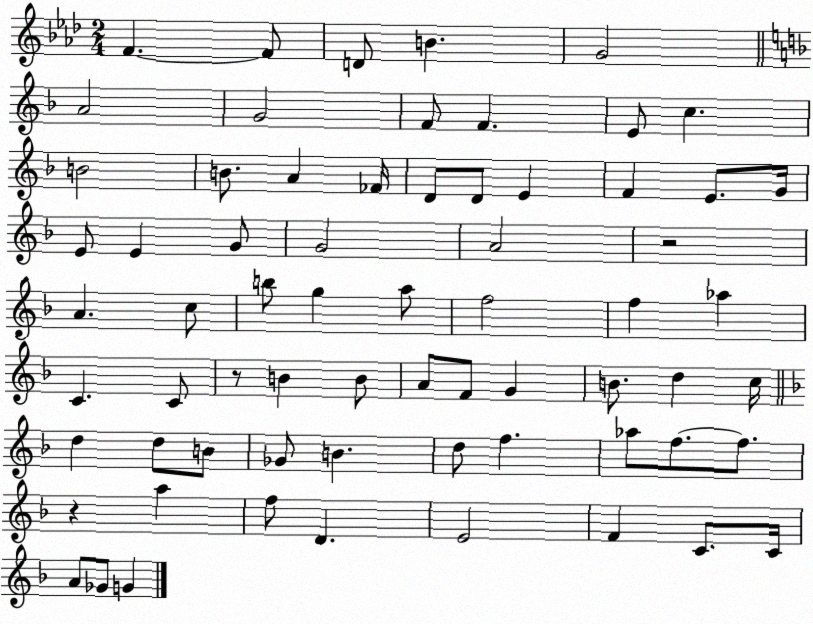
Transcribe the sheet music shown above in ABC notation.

X:1
T:
M:2/4
L:1/8
K:Ab
F3- F | =D =B3 | G4 ||
K:F
A4 | G4 | F F3 | E c3 |
=B4 | =B3/2 A2 _F/2 | D D E2 | F2 E3/2 G/2 |
E E2 G | G4 | A4 | z4 |
A3 c | =b g2 a | f4 | f2 _a2 |
C3 C | z =B2 =B | A F G2 | =B3/2 d2 c/2 ||
K:F
d2 d =B | _G =B3 | d f3 | _a f3/2- f3/2 |
z2 a2 | f D3 | E4 | F2 C3/2 C/2 |
A _G =G2 |]